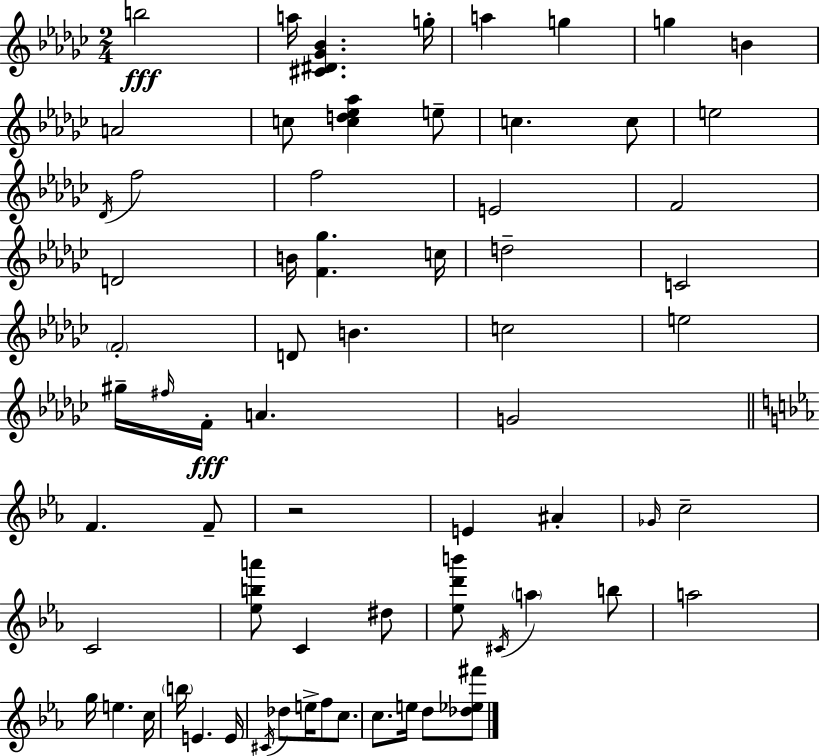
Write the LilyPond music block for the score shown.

{
  \clef treble
  \numericTimeSignature
  \time 2/4
  \key ees \minor
  b''2\fff | a''16 <cis' dis' ges' bes'>4. g''16-. | a''4 g''4 | g''4 b'4 | \break a'2 | c''8 <c'' d'' ees'' aes''>4 e''8-- | c''4. c''8 | e''2 | \break \acciaccatura { des'16 } f''2 | f''2 | e'2 | f'2 | \break d'2 | b'16 <f' ges''>4. c''16 | d''2-- | c'2 | \break \parenthesize f'2-. | d'8 b'4. | c''2 | e''2 | \break gis''16-- \grace { fis''16 } f'16-.\fff a'4. | g'2 | \bar "||" \break \key ees \major f'4. f'8-- | r2 | e'4 ais'4-. | \grace { ges'16 } c''2-- | \break c'2 | <ees'' b'' a'''>8 c'4 dis''8 | <ees'' d''' b'''>8 \acciaccatura { cis'16 } \parenthesize a''4 b''8 | a''2 | \break g''16 e''4. c''16 | \parenthesize b''16 e'4. e'16 | \acciaccatura { cis'16 } des''8 e''16-> f''8 c''8. | c''8. e''16 d''8 <des'' ees'' fis'''>8 | \break \bar "|."
}